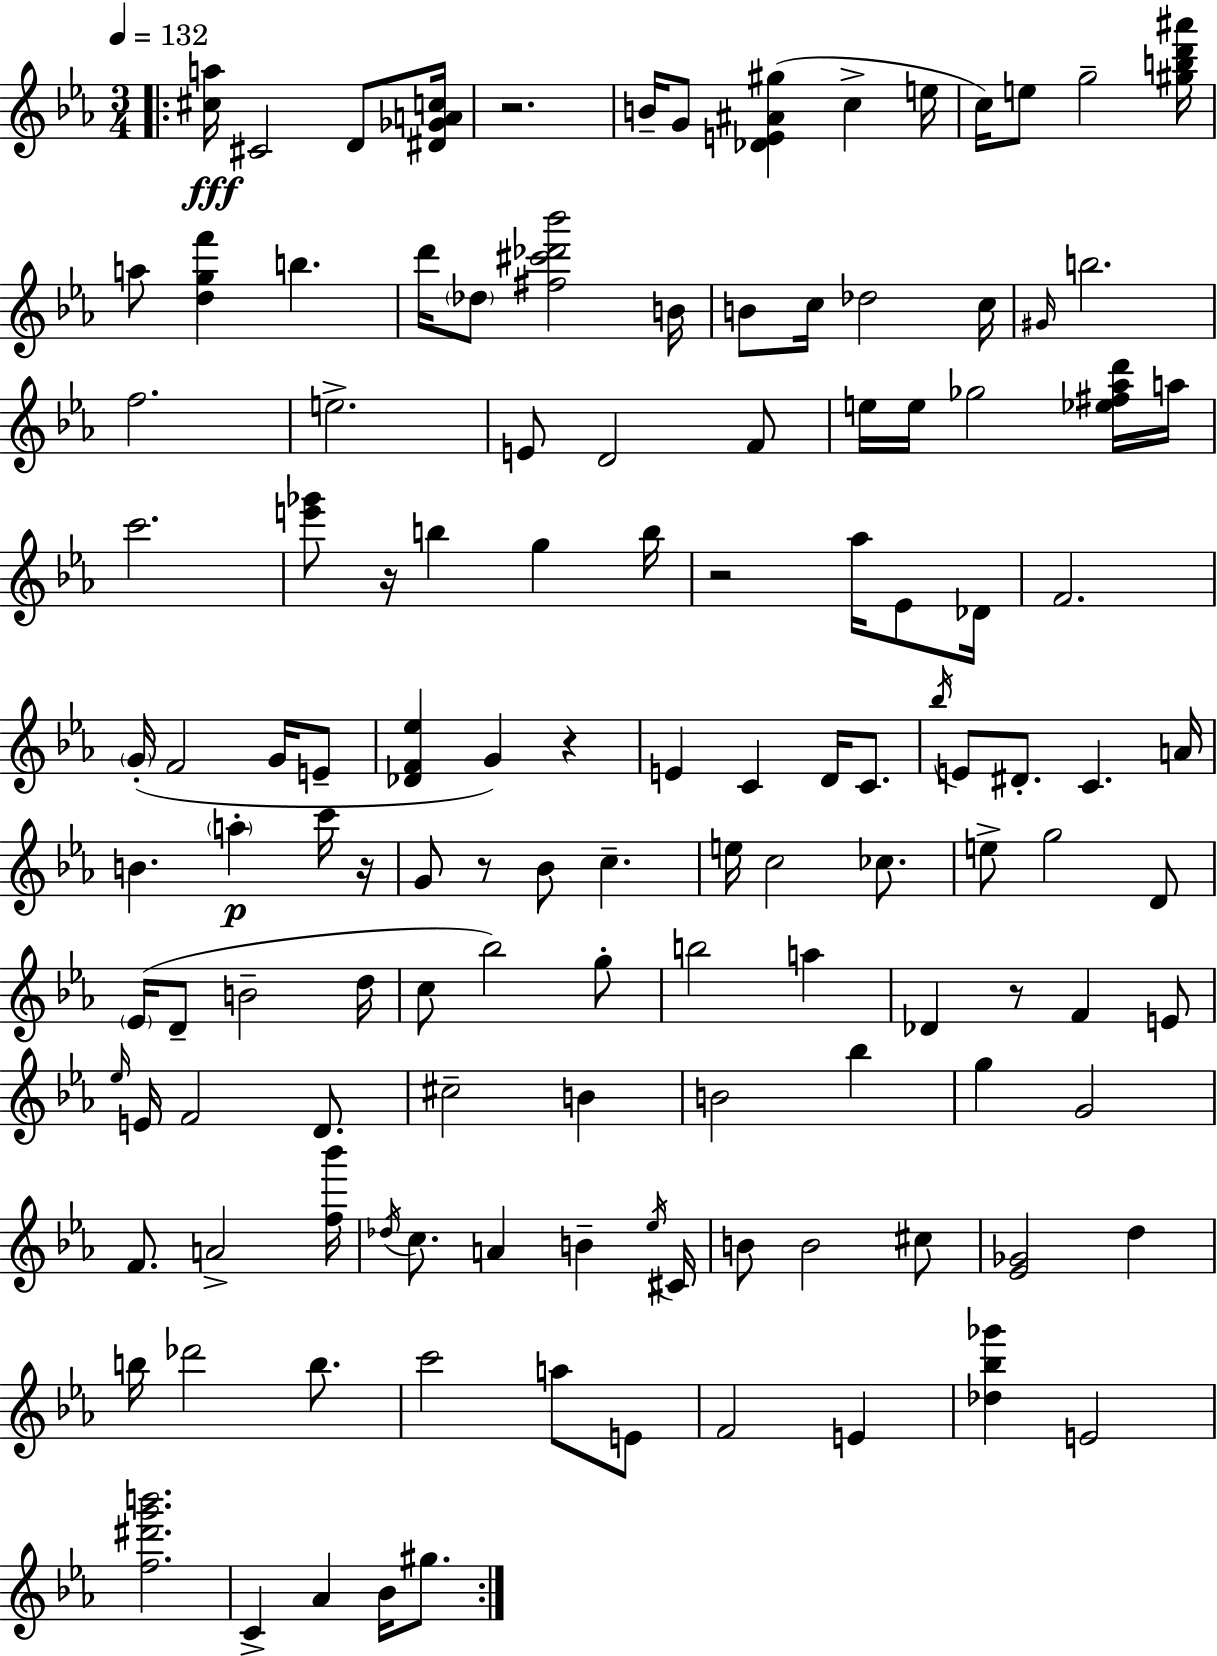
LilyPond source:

{
  \clef treble
  \numericTimeSignature
  \time 3/4
  \key ees \major
  \tempo 4 = 132
  \repeat volta 2 { \bar ".|:" <cis'' a''>16\fff cis'2 d'8 <dis' ges' a' c''>16 | r2. | b'16-- g'8 <des' e' ais' gis''>4( c''4-> e''16 | c''16) e''8 g''2-- <gis'' b'' d''' ais'''>16 | \break a''8 <d'' g'' f'''>4 b''4. | d'''16 \parenthesize des''8 <fis'' cis''' des''' bes'''>2 b'16 | b'8 c''16 des''2 c''16 | \grace { gis'16 } b''2. | \break f''2. | e''2.-> | e'8 d'2 f'8 | e''16 e''16 ges''2 <ees'' fis'' aes'' d'''>16 a''16 | \break c'''2. | <e''' ges'''>8 r16 b''4 g''4 b''16 | r2 aes''16 ees'8 des'16 | f'2. | \break \parenthesize g'16-.( f'2 g'16 e'8-- | <des' f' ees''>4 g'4) r4 | e'4 c'4 d'16 c'8. | \acciaccatura { bes''16 } e'8 dis'8.-. c'4. a'16 | \break b'4. \parenthesize a''4-.\p c'''16 r16 | g'8 r8 bes'8 c''4.-- | e''16 c''2 ces''8. | e''8-> g''2 d'8 | \break \parenthesize ees'16( d'8-- b'2-- d''16 | c''8 bes''2) g''8-. | b''2 a''4 | des'4 r8 f'4 e'8 | \break \grace { ees''16 } e'16 f'2 d'8. | cis''2-- b'4 | b'2 bes''4 | g''4 g'2 | \break f'8. a'2-> <f'' bes'''>16 | \acciaccatura { des''16 } c''8. a'4 b'4-- \acciaccatura { ees''16 } cis'16 | b'8 b'2 cis''8 | <ees' ges'>2 d''4 | \break b''16 des'''2 b''8. | c'''2 a''8 e'8 | f'2 e'4 | <des'' bes'' ges'''>4 e'2 | \break <f'' dis''' g''' b'''>2. | c'4-> aes'4 bes'16 gis''8. | }
}